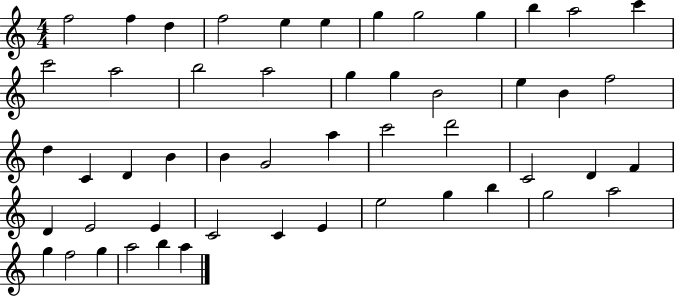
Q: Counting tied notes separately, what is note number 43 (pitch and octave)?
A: B5